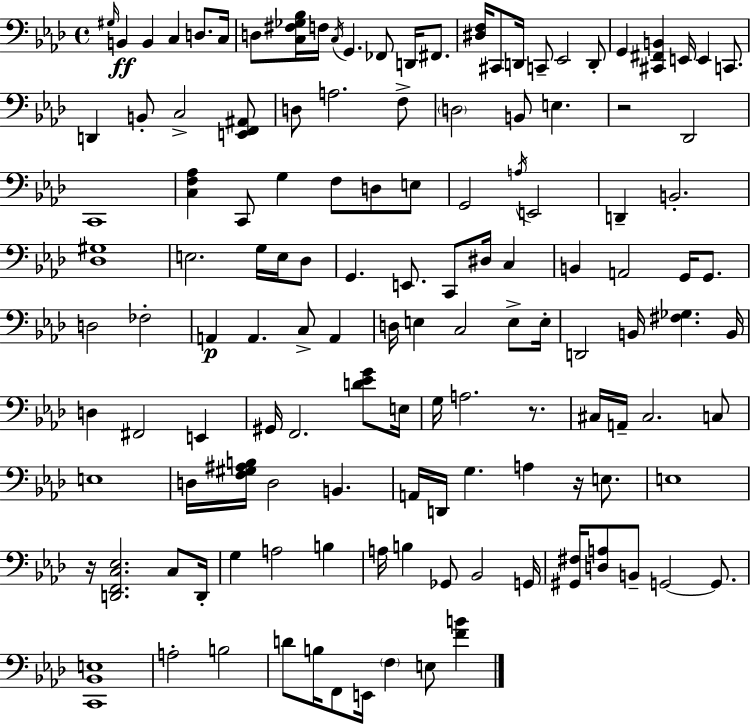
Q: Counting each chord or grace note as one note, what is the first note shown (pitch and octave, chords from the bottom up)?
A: G#3